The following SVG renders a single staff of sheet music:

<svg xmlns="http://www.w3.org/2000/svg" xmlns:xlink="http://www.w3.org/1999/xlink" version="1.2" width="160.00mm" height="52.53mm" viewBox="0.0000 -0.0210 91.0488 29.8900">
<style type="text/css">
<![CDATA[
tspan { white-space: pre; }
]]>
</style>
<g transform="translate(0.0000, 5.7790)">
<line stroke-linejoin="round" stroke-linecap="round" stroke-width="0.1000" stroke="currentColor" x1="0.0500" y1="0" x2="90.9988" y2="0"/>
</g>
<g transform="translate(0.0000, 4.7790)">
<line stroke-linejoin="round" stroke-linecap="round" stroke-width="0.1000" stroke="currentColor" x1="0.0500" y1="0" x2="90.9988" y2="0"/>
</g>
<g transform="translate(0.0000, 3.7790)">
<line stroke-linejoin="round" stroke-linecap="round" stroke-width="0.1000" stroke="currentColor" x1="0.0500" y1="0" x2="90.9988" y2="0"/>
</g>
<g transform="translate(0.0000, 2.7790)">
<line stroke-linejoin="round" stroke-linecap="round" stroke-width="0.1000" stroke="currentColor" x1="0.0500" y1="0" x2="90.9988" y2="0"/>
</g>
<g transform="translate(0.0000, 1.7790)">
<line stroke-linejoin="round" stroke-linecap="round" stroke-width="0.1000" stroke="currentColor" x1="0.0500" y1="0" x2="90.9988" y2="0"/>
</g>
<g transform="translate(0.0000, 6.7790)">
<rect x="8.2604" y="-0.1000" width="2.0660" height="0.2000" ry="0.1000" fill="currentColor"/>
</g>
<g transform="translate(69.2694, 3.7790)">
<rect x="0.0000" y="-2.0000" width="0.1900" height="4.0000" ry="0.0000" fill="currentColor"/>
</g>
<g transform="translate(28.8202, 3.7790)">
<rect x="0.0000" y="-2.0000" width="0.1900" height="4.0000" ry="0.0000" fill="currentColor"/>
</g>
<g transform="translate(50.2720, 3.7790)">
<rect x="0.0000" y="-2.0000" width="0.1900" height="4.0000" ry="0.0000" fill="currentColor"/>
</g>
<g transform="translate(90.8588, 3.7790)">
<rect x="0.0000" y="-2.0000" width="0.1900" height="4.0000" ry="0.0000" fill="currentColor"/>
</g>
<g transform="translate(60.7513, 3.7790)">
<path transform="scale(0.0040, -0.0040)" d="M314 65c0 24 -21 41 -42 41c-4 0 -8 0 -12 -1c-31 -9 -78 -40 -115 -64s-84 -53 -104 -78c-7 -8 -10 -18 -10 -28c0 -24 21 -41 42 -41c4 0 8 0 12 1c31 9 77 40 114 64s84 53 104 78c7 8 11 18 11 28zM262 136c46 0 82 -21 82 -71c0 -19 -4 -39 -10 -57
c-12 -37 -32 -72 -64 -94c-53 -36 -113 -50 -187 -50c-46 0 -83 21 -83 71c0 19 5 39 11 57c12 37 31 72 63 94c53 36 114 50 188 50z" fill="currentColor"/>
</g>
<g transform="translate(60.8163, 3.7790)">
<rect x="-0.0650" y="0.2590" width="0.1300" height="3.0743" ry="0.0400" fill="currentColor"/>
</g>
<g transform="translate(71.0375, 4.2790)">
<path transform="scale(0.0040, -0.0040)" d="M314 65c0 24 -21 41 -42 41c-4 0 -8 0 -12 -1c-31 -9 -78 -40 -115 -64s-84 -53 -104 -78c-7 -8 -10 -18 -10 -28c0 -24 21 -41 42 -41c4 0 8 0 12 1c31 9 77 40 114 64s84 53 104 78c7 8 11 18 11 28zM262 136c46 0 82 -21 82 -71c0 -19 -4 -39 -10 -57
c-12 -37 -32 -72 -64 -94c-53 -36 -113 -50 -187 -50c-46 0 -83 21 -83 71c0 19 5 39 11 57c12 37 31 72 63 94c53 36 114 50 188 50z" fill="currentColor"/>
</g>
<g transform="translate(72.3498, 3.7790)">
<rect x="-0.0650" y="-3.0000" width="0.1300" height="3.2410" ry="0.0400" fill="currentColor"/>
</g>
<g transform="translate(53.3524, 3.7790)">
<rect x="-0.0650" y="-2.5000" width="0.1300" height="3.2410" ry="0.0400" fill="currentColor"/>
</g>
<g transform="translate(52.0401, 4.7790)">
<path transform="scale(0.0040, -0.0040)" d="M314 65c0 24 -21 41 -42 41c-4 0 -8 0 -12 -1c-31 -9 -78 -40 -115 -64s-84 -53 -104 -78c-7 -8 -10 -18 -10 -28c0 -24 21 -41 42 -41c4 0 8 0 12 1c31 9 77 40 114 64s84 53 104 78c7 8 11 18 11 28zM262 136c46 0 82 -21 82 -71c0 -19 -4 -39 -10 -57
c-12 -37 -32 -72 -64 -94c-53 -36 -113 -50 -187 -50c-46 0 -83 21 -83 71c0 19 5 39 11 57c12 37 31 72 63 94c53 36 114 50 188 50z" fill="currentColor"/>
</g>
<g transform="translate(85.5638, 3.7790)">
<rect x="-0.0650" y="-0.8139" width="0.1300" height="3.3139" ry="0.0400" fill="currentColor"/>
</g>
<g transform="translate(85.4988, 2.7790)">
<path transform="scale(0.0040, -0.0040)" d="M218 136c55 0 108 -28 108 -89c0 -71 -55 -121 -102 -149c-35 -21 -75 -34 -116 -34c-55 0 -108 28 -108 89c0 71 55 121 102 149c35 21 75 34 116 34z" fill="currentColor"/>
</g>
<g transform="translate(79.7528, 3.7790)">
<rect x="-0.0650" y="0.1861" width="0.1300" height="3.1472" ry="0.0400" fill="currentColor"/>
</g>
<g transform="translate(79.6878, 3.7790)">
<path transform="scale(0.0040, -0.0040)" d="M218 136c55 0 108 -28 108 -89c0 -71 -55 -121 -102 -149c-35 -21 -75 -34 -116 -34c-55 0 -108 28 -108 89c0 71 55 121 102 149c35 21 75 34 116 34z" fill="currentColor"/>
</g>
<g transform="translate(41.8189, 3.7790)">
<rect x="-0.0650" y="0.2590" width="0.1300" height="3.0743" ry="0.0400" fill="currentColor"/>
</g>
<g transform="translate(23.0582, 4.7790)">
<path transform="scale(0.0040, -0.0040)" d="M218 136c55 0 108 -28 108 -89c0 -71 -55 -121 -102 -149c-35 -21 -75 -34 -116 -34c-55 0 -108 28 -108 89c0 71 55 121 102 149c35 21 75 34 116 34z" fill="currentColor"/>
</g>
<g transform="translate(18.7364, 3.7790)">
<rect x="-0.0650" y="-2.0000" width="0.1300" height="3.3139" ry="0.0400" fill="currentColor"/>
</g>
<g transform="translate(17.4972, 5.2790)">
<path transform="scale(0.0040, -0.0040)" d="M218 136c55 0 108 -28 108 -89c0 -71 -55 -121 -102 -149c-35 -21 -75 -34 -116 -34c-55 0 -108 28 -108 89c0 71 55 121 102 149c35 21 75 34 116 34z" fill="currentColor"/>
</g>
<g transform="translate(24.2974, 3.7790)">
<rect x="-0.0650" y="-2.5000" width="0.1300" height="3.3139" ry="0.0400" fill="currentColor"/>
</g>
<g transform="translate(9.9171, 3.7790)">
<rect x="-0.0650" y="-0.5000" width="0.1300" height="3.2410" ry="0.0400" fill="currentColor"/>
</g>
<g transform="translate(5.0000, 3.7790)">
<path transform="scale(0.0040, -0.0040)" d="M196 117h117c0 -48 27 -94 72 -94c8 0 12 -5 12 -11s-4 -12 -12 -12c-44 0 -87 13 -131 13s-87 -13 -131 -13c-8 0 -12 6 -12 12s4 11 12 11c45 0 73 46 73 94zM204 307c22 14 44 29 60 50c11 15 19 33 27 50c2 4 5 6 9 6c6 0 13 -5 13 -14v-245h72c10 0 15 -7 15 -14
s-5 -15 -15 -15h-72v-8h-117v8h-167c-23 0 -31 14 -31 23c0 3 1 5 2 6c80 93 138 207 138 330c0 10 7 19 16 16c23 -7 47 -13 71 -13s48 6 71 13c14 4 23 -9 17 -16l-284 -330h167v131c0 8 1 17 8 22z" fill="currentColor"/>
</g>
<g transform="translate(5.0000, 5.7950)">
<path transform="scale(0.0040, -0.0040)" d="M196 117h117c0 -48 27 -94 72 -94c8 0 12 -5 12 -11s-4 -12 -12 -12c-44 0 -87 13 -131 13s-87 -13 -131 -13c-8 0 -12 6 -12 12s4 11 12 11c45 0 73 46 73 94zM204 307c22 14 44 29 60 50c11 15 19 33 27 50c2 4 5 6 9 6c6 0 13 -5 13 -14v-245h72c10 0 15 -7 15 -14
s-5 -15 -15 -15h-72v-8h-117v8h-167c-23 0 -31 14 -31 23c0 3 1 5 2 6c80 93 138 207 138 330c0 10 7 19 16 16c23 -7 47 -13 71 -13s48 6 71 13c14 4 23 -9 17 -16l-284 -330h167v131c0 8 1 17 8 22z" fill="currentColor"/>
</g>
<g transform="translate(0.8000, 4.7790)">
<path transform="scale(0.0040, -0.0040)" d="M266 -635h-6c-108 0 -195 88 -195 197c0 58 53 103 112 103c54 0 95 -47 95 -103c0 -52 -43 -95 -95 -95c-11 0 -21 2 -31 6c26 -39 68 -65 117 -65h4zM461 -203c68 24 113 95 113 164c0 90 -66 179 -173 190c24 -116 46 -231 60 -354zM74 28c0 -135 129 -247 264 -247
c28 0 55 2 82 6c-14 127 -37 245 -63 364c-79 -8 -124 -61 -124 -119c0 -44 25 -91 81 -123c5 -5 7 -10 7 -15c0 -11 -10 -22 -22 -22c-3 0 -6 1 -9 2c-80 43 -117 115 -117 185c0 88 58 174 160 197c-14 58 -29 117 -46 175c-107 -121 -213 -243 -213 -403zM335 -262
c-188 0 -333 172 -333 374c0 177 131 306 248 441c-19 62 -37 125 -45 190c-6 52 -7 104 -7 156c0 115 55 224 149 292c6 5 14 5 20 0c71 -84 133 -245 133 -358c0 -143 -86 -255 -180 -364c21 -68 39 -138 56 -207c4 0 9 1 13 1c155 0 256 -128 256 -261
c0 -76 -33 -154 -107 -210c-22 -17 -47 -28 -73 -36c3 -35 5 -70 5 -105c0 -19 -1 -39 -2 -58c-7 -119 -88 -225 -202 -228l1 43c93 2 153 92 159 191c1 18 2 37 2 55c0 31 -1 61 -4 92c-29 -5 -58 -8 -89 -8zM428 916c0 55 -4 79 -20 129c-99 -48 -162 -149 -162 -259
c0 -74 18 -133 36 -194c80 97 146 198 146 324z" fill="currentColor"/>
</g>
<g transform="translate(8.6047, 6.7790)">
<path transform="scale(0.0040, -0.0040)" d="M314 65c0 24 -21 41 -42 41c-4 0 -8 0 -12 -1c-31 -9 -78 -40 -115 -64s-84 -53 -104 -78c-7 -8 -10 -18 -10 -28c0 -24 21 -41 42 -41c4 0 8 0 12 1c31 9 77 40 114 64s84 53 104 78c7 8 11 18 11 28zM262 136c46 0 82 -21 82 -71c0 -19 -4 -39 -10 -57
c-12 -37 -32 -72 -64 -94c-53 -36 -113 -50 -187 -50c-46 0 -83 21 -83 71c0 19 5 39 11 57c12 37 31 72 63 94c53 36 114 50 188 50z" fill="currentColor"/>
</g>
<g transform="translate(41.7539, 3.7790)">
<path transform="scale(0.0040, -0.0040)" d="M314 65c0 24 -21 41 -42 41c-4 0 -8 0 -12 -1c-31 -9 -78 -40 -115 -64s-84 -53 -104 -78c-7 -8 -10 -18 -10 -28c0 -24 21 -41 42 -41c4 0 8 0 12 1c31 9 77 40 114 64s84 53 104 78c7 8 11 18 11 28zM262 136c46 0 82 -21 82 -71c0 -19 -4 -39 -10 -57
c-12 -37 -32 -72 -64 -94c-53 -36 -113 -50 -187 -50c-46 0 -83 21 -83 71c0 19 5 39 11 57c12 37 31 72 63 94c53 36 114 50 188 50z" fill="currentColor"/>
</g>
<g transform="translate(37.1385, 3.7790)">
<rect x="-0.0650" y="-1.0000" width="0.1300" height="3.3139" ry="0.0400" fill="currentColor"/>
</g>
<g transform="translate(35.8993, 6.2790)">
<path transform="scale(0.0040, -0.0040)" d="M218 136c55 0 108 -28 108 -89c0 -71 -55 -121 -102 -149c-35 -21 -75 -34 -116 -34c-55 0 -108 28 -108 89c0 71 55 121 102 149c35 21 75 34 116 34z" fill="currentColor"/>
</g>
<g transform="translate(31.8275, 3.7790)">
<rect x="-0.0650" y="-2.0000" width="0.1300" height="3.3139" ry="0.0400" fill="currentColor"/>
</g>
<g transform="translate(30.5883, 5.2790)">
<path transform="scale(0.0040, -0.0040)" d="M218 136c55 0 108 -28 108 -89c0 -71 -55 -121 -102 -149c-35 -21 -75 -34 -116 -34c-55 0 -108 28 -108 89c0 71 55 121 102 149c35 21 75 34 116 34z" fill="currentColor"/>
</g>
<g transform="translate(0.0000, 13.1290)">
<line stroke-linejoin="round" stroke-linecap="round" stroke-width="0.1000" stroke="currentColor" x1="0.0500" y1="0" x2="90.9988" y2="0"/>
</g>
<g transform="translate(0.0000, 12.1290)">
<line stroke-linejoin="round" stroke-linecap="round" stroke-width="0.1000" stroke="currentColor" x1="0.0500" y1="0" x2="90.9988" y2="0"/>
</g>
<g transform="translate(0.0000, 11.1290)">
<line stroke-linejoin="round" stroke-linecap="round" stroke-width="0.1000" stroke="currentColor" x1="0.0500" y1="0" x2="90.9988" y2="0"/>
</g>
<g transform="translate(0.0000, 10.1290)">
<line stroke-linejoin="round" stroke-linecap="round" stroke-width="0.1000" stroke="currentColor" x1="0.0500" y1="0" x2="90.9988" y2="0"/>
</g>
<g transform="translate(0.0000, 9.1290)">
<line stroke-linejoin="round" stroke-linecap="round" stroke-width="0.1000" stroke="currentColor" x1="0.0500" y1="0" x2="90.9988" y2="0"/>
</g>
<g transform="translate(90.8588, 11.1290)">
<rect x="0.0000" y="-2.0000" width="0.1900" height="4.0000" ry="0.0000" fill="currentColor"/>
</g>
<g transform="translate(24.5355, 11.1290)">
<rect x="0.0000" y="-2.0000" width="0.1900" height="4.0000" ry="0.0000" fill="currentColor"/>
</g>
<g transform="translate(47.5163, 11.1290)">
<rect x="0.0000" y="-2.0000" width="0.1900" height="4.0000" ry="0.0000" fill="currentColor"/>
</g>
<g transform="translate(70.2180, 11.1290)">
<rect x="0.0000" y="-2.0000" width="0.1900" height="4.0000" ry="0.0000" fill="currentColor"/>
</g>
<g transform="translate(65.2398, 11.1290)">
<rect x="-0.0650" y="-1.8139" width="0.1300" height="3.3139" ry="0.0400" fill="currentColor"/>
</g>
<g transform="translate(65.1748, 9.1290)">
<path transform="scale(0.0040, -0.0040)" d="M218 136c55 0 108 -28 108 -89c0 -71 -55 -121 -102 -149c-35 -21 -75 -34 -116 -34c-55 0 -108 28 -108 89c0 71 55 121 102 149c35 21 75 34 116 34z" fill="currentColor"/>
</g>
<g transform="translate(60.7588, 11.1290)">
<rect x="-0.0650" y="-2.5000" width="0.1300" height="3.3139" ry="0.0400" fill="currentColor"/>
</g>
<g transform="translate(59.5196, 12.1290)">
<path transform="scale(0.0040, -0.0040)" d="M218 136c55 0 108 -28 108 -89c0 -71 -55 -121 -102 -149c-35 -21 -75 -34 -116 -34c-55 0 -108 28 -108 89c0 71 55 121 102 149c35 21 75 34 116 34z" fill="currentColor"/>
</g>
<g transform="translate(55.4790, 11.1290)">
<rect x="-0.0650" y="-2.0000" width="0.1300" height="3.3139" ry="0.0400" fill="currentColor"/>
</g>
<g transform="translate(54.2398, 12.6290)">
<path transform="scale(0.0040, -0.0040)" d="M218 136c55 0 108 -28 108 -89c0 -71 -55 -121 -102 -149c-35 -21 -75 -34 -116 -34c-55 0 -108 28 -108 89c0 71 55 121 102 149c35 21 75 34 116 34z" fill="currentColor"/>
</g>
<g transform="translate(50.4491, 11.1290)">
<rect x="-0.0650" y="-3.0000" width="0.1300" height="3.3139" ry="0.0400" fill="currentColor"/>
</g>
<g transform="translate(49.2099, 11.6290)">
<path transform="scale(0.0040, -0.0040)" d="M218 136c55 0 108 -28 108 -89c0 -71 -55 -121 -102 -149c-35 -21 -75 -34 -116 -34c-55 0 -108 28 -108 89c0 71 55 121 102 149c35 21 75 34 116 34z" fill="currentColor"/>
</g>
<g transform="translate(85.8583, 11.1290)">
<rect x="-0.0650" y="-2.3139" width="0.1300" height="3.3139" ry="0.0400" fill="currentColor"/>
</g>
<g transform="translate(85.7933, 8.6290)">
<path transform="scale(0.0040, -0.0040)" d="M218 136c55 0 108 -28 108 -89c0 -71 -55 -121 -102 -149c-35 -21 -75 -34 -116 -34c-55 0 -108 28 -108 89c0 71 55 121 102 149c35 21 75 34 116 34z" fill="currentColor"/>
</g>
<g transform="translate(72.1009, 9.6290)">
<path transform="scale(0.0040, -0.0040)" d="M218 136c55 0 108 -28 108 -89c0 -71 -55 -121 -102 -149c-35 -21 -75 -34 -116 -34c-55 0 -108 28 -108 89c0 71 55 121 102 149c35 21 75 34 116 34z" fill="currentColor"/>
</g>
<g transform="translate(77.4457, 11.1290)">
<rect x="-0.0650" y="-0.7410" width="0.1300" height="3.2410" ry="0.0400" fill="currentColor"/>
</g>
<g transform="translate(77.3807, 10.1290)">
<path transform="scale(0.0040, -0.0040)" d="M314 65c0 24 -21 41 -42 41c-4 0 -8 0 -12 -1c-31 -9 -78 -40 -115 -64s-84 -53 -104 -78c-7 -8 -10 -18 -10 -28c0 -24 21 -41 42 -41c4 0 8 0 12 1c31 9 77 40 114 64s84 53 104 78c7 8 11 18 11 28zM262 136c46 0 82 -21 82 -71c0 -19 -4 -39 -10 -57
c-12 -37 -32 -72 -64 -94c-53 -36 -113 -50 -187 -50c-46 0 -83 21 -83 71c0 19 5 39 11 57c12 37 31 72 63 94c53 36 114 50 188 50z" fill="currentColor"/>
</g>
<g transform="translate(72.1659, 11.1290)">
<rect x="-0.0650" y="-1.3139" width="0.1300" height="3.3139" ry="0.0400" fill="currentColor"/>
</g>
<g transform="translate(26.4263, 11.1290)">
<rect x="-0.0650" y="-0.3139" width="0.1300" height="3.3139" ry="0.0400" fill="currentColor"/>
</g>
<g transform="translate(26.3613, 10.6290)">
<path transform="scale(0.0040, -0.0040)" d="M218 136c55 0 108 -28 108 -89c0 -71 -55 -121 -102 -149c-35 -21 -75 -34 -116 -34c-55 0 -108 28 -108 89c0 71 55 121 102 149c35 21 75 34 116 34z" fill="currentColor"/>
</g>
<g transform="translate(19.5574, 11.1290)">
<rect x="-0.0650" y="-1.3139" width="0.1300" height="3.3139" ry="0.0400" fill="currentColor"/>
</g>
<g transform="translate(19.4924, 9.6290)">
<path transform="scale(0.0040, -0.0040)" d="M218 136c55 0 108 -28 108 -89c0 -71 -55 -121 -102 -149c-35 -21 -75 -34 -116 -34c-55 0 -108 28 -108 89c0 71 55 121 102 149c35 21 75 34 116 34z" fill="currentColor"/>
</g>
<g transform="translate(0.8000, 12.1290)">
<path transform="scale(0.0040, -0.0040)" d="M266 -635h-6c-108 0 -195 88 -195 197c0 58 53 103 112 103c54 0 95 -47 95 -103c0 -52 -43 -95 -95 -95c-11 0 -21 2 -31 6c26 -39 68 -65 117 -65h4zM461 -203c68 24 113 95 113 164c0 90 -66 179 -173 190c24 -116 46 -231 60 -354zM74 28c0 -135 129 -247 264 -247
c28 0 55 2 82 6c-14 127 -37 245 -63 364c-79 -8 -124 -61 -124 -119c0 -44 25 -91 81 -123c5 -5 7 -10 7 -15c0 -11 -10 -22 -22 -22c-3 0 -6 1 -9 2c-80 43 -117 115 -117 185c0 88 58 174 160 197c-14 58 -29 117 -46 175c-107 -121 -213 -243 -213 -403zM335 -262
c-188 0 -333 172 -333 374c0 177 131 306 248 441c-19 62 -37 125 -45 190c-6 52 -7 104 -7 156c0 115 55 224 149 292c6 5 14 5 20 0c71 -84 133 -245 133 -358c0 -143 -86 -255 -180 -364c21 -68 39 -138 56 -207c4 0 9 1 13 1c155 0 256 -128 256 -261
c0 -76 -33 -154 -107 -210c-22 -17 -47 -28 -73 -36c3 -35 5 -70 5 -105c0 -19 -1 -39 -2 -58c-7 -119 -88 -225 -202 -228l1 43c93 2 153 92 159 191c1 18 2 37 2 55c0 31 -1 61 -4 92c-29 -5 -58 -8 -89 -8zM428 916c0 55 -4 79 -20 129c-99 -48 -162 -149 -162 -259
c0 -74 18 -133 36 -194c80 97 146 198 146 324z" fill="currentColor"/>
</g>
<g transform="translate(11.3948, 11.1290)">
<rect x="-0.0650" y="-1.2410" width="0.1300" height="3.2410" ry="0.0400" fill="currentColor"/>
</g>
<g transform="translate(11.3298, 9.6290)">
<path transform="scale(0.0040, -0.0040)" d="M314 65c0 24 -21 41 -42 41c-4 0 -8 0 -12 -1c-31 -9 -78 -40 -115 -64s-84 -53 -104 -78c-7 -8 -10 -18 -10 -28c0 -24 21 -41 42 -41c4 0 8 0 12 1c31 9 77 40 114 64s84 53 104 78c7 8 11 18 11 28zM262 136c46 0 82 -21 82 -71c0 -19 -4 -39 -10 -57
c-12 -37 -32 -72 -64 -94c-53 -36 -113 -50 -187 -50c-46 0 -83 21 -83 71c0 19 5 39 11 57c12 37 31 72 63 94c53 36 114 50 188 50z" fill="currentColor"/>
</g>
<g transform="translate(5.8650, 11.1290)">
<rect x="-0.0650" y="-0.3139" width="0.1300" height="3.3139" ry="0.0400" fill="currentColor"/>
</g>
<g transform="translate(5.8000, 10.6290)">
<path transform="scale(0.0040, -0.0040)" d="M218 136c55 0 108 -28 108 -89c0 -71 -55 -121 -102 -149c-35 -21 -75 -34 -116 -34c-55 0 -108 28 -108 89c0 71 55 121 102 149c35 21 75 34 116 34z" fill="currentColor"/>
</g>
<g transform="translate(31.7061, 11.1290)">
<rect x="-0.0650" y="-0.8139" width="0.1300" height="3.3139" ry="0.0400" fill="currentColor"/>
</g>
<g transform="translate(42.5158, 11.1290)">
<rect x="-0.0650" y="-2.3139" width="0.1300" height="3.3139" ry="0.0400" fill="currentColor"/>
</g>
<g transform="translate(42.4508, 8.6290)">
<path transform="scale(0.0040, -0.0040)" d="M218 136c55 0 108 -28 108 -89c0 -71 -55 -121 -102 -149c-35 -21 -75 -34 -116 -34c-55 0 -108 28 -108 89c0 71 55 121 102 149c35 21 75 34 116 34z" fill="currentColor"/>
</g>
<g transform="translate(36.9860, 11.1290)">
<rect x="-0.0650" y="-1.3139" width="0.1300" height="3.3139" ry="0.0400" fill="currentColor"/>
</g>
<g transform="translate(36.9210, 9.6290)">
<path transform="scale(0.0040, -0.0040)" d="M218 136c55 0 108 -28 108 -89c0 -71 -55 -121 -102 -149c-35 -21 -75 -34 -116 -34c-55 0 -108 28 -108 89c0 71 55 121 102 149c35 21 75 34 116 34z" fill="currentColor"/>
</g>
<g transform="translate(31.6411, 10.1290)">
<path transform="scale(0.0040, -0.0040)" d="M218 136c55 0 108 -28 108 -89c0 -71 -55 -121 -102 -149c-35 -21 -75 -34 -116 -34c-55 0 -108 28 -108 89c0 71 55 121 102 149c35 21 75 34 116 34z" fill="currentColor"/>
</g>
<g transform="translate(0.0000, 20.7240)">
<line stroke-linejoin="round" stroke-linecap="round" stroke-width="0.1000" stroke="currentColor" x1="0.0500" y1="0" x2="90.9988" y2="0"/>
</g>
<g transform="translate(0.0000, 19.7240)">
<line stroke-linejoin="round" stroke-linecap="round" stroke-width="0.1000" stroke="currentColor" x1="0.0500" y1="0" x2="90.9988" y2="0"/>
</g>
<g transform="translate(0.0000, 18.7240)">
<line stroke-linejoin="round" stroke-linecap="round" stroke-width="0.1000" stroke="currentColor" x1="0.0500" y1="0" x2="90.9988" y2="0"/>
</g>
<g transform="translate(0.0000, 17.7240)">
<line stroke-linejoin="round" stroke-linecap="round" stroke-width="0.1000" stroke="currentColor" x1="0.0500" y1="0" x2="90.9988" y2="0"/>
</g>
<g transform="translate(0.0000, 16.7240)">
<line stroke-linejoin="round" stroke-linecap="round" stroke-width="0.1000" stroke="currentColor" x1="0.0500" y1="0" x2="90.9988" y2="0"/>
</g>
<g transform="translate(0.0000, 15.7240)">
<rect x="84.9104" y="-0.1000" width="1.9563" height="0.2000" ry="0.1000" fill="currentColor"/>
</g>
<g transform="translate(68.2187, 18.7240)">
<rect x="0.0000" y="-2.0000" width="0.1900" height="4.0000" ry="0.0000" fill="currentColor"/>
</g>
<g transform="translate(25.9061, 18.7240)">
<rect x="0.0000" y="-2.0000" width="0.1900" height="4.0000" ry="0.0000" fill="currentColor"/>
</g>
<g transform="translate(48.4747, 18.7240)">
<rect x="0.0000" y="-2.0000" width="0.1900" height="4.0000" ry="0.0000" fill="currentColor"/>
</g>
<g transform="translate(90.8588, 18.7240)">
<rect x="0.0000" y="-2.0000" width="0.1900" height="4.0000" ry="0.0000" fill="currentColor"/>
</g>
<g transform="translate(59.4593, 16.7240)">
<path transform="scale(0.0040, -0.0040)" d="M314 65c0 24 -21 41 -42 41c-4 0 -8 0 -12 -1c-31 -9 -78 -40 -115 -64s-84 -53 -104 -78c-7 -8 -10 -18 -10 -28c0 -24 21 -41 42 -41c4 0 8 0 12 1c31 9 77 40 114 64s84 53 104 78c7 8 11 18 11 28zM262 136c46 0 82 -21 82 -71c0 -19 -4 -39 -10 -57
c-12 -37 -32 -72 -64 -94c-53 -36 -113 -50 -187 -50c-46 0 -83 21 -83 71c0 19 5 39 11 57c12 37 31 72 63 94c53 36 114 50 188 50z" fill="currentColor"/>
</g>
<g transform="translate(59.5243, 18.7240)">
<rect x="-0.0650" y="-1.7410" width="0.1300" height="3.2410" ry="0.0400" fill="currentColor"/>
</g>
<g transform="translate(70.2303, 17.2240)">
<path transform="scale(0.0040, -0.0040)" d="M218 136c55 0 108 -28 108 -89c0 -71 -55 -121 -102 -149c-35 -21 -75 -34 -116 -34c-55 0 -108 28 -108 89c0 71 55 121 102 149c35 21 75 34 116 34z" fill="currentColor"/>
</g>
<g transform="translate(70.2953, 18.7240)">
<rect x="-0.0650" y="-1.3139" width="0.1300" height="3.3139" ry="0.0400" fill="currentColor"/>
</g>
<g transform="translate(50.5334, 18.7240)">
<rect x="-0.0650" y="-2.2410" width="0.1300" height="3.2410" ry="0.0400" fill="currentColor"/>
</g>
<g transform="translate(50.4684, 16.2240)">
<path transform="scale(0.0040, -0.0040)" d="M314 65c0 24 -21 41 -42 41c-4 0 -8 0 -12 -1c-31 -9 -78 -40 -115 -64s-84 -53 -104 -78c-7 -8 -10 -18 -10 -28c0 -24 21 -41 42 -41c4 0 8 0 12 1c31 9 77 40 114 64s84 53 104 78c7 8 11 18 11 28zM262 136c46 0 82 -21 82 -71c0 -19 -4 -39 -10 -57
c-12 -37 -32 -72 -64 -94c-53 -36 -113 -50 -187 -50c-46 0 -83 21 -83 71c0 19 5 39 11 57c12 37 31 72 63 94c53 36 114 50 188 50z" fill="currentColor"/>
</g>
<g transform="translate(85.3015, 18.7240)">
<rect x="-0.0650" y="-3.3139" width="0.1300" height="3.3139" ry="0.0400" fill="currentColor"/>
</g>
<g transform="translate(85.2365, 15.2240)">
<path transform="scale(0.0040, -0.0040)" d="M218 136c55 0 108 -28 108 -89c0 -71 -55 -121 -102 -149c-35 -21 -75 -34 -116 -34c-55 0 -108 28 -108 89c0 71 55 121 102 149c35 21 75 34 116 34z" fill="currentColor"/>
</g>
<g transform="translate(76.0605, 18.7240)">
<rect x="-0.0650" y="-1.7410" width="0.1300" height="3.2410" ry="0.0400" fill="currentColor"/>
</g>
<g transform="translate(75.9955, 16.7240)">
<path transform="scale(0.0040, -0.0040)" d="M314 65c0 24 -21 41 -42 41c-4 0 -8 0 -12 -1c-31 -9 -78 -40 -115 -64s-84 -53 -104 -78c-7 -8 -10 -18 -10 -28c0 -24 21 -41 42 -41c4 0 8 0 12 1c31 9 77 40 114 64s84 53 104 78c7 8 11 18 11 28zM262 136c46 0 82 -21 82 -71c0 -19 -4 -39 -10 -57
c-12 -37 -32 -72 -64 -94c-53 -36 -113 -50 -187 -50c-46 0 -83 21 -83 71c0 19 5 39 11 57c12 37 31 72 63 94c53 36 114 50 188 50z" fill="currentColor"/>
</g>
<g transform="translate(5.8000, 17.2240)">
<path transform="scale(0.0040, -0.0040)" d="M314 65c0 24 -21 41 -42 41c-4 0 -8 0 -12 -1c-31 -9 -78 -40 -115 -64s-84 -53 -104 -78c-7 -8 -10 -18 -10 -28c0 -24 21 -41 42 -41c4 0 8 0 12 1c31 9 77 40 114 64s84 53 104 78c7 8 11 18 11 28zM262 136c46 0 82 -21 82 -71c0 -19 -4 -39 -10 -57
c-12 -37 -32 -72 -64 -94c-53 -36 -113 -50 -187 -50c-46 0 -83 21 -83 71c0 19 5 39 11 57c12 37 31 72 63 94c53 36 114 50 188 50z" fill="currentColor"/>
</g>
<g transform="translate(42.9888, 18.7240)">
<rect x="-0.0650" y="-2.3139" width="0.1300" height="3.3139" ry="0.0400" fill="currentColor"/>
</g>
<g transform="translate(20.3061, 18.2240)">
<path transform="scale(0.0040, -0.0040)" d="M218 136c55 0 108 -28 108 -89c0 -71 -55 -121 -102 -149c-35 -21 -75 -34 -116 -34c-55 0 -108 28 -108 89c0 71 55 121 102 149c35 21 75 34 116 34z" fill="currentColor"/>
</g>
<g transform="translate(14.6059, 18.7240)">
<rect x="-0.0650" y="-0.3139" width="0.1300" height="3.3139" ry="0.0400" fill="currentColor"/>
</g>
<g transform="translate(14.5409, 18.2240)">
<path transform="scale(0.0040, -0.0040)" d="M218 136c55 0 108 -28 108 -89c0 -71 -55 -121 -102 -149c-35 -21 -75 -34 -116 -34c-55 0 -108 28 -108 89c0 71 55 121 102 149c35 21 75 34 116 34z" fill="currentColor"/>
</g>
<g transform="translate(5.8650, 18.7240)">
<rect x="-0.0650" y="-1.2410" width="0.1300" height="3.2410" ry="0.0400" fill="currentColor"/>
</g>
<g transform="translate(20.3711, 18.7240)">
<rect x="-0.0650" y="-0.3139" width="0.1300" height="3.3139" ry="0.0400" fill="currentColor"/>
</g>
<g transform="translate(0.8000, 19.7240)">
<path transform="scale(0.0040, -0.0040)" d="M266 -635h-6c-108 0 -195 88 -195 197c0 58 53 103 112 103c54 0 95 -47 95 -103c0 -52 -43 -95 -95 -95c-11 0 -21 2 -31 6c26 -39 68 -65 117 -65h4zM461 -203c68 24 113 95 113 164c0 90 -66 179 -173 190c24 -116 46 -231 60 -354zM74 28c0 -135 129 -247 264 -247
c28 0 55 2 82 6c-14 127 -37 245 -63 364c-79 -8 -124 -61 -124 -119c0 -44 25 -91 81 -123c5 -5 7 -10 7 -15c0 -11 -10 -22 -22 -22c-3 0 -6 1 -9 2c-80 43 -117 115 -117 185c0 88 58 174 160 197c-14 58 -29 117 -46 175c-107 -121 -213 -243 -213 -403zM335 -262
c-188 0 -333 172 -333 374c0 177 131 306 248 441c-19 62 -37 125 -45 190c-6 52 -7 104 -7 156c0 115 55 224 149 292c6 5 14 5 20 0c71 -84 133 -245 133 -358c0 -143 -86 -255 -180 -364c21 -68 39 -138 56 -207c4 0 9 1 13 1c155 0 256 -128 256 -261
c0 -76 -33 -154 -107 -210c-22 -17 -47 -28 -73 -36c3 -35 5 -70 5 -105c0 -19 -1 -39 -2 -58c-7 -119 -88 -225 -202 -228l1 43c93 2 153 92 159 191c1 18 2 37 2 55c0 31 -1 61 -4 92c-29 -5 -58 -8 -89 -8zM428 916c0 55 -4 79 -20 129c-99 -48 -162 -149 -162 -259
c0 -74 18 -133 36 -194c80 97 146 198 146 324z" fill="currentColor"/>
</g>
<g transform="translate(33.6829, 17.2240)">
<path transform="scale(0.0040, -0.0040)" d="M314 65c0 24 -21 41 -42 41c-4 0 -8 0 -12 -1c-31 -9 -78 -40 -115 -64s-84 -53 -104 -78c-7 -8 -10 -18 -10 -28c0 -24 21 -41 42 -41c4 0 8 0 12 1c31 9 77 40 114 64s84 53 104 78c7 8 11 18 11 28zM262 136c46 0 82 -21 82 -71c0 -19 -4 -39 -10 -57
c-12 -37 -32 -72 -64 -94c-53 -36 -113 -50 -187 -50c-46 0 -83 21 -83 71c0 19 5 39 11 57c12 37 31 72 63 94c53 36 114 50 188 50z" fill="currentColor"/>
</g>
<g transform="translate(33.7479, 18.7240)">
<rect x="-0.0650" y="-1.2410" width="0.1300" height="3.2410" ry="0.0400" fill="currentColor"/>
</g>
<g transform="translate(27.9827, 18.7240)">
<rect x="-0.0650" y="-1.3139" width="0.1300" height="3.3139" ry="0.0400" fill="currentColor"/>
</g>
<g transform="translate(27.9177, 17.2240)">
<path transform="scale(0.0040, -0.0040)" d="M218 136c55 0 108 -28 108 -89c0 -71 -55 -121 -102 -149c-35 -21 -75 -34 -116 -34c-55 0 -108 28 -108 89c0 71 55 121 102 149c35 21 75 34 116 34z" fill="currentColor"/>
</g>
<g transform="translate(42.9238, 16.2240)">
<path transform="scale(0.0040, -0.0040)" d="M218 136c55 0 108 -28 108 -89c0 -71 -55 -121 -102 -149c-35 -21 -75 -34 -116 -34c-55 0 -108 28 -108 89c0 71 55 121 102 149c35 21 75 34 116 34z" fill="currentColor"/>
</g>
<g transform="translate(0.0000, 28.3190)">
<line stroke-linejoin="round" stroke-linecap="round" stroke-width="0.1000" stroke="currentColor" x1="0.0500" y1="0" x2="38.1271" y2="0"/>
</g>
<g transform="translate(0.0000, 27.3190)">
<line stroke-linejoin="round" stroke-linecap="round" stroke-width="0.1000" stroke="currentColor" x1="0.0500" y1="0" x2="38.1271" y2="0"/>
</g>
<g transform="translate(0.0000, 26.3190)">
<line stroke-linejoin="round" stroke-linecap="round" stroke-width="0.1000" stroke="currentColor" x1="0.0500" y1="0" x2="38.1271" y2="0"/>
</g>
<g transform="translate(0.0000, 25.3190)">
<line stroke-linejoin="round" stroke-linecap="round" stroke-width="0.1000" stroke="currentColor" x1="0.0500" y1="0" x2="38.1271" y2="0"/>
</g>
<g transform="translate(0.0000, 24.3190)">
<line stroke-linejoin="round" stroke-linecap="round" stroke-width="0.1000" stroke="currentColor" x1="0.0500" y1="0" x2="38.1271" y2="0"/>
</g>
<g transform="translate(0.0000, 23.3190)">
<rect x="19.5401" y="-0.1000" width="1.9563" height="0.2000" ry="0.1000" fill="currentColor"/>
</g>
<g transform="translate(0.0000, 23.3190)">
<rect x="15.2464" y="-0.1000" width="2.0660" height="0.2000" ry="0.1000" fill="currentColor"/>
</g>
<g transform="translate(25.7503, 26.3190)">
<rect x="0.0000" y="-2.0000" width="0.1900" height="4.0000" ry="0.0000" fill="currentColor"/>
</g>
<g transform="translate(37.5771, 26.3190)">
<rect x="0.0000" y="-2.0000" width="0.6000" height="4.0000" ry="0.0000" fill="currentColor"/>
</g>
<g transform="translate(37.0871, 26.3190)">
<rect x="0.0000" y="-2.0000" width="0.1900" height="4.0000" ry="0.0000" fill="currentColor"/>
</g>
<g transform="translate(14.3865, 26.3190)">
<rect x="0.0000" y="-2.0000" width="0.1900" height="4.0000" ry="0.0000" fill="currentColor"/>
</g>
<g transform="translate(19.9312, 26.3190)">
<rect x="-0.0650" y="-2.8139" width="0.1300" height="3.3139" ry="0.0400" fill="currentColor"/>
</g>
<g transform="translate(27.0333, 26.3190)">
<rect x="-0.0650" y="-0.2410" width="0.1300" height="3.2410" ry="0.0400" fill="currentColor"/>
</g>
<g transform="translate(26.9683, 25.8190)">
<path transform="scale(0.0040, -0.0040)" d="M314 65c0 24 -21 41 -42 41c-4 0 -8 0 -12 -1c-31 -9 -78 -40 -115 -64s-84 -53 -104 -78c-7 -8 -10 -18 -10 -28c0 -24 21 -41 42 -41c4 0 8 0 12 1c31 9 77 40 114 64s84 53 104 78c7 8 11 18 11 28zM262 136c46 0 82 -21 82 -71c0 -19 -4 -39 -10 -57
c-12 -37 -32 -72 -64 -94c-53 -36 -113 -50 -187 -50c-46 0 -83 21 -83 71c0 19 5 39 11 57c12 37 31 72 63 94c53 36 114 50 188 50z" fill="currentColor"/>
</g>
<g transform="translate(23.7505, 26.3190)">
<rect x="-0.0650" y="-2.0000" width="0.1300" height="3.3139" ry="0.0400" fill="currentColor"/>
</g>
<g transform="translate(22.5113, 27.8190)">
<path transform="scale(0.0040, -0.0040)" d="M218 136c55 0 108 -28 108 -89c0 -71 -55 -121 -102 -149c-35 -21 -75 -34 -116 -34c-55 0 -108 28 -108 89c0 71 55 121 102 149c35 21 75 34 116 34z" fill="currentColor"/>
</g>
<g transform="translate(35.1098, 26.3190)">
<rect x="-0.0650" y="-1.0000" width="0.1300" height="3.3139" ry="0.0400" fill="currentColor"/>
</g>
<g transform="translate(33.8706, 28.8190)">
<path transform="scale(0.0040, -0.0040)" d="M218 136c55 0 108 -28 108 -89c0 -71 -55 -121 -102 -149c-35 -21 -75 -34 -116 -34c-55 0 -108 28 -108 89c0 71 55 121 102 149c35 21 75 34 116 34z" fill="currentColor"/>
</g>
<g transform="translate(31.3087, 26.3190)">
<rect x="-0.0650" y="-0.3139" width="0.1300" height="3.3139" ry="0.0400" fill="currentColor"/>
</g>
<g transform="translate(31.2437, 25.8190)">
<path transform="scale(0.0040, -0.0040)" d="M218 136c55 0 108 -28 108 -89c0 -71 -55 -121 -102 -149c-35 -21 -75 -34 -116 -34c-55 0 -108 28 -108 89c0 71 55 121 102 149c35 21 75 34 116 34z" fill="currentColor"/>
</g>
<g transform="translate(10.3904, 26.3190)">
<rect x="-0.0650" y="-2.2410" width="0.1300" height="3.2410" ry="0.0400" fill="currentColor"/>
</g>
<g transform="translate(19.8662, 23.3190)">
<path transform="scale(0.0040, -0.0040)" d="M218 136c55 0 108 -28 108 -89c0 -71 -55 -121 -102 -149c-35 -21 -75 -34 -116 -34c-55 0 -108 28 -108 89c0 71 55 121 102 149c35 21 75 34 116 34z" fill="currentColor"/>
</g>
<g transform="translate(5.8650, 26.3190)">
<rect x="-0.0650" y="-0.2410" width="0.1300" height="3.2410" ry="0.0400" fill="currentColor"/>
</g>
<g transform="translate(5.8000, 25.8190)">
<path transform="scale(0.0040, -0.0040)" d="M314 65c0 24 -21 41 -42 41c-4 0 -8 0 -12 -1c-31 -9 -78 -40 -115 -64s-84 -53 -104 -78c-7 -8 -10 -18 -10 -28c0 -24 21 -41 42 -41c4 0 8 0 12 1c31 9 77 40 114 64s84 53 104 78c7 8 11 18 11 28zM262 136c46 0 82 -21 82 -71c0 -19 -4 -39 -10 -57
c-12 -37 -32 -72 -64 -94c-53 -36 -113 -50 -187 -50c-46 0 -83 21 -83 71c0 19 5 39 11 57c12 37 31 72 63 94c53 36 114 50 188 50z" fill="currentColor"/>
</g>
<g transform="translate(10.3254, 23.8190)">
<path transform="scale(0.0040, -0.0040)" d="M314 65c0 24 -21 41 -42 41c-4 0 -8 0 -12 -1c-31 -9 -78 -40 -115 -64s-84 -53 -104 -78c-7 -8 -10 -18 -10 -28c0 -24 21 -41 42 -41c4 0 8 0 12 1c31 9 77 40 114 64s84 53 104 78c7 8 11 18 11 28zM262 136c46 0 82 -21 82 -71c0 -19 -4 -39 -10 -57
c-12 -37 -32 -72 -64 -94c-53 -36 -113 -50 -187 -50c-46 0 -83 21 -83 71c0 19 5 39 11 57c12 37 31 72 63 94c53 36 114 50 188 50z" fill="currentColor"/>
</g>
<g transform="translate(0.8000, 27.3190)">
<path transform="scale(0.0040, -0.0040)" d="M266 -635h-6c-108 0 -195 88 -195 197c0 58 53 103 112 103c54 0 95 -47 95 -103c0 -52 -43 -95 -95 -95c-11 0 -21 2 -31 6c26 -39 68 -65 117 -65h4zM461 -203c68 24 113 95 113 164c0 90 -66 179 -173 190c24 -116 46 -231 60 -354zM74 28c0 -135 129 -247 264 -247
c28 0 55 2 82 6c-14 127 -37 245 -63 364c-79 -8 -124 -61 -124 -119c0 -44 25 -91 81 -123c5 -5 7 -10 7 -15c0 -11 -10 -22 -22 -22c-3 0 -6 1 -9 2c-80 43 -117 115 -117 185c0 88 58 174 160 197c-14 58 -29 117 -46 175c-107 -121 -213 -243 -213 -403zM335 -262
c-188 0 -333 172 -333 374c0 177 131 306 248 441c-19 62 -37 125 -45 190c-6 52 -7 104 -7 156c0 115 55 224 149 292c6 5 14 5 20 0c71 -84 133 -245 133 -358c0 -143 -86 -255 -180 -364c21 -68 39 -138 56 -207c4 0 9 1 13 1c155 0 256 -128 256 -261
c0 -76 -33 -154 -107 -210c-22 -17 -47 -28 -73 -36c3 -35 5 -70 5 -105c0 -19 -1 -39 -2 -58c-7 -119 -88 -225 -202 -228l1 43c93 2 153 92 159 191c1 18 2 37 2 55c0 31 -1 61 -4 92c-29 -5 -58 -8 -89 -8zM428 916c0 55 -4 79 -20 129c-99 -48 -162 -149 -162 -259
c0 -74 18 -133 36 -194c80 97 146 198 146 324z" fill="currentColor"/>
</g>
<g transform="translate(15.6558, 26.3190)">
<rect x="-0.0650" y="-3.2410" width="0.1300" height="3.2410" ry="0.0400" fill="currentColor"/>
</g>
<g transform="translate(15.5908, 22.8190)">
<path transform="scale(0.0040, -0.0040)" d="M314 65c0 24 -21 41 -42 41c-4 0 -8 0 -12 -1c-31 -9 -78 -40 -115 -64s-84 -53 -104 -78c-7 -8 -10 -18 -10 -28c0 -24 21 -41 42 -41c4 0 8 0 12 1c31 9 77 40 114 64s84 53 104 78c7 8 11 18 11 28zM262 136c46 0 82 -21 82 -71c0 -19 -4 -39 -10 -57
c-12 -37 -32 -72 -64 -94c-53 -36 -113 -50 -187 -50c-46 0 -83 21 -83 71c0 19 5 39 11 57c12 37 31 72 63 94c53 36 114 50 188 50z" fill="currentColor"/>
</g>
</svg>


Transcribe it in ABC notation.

X:1
T:
M:4/4
L:1/8
K:C
C4 F2 G2 | F2 D2 B4 | G4 B4 | A4 B2 d2 |
c2 e4 e2 | c2 d2 e2 g2 | A2 F2 G2 f2 | e2 d4 g2 |
e4 c2 c2 | e2 e4 g2 | g4 f4 | e2 f4 b2 |
c4 g4 | b4 a2 F2 | c4 c2 D2 |]